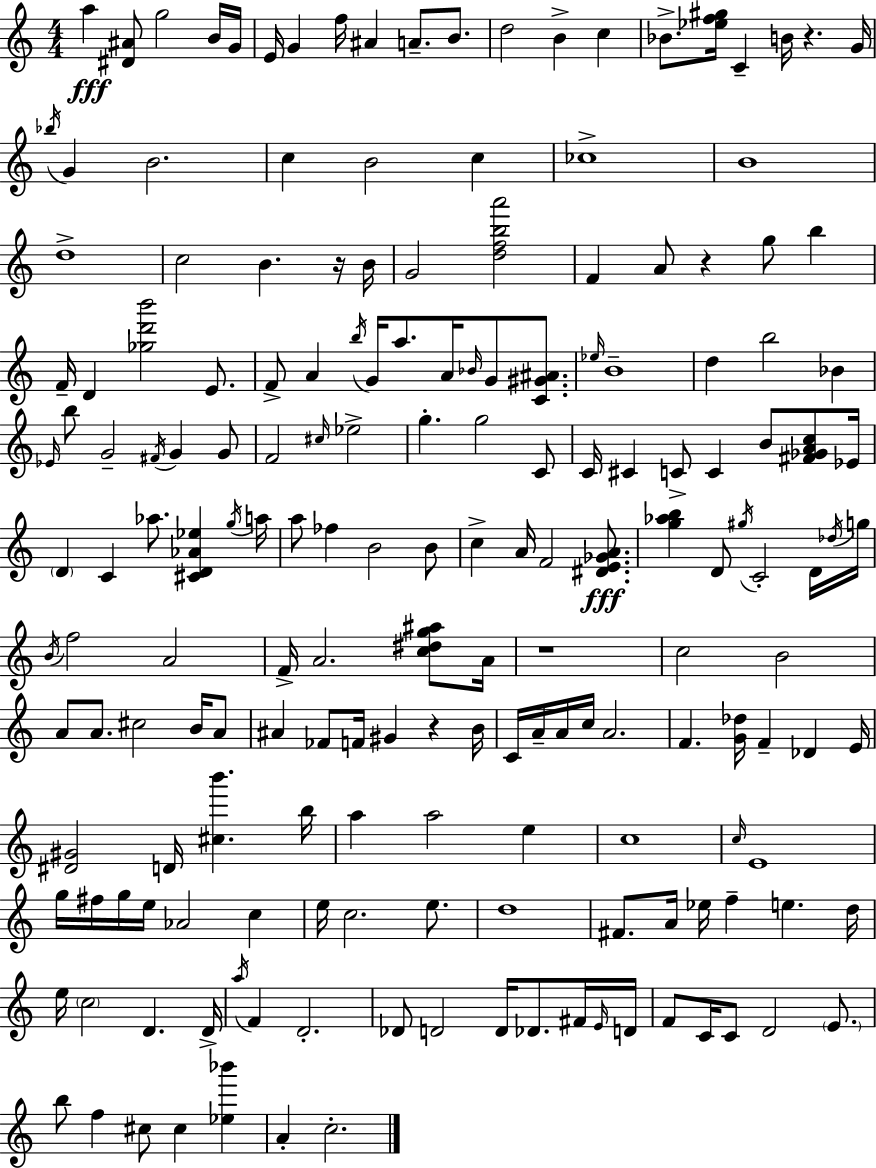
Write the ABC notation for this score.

X:1
T:
M:4/4
L:1/8
K:Am
!fff!a2 [^D^A] g4 B/2 G/2 | E/2 G2 f/2 ^A2 !tenuto!=A3/2 B3/2 | d4 !accent!B2 c2 | !accent!_B3/2 [_ef^g]/2 !tenuto!C2 =B/2 z3 =G/2 |
{/_b/2} G2 =B6 | c2 B4 c2 | !accent!_c8 | B8 |
!accent!d8 | c4 B3 z/2 B/2 | G4 [dfba']4 | F2 A z2 g b2 |
!tenuto!F/2 D2 [_gd'b']4 E3/2 | !accent!F A2 {/b/2} G/2 a3/2 A/2 {_B/2} G [C^G^A]3/2 | {_e/2} !tenuto!B8 | d2 b4 _B2 |
{_E/2} b !tenuto!G4 {/^F/2} G2 G | F4 {^c/2} !accent!_e4 | .g3 g4 C | C/2 ^C2 !accent!=C =C2 B [^F_GA=c] _E/2 |
D2 C2 _a3/2 [^CD_A_e]2 {/g/2} =a/2 | a _f2 B4 B | !accent!c2 A/2 F4 !fff![^DE_GA]3/2 | [g_ab]2 D {/^g/2} .C4 D/2 {/_d/2} =g/2 |
{/B/2} f4 A4 | !accent!F/2 A6 [c^dg^a] =A/2 | z8 | c4 B4 |
A A3/2 ^c4 B/2 A | ^A2 _F =F/2 ^G2 z2 B/2 | C/2 !tenuto!A/2 A/2 c/2 A6 | F3 [G_d]/2 !tenuto!F2 _D2 E/2 |
[^D^G]4 =D/2 [^cb']3 b/2 | a2 a4 e2 | c8 | {c/2} E8 |
g/2 ^f/2 g/2 e/2 _A4 c2 | e/2 c6 e3/2 | d8 | ^F3/2 A/2 _e/2 !tenuto!=f2 =e3 d/2 |
e/2 c4 D3 !accent!D/2 | {/a/2} F2 .D6 | _D =D4 =D/2 _D3/2 ^F/2 {E/2} =D/2 | F C/2 C D4 E3/2 |
b f2 ^c ^c2 [_e_b']2 | .A2 .c6 |]